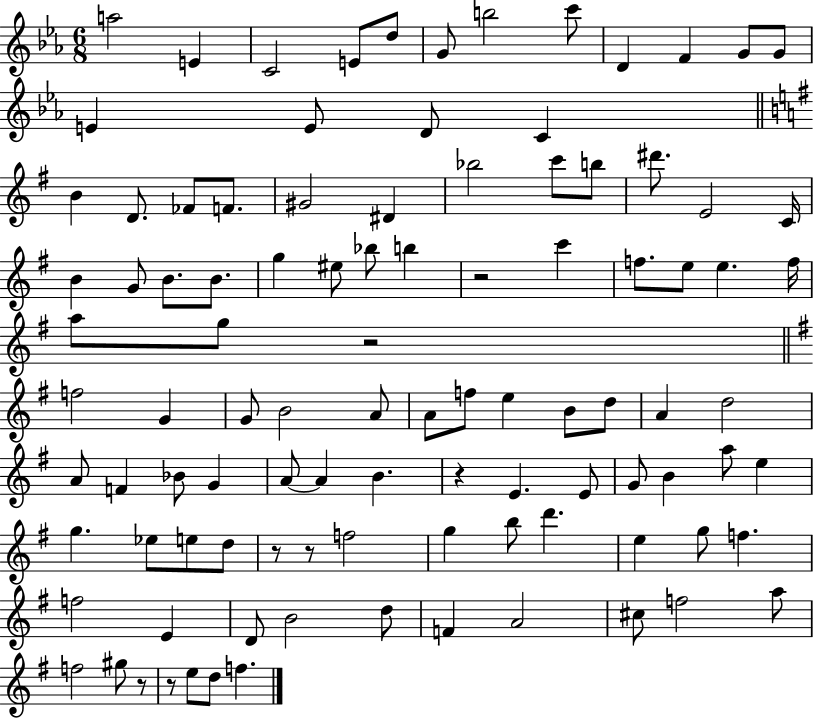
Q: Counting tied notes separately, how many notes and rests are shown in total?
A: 101